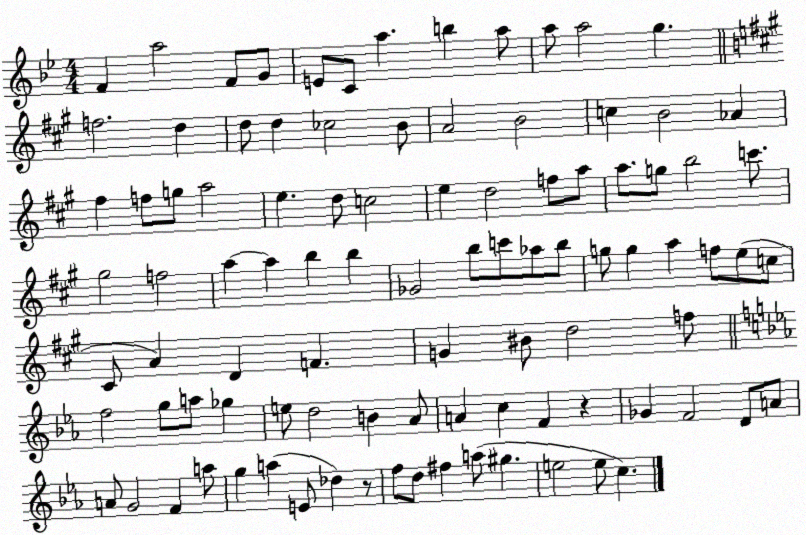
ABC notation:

X:1
T:
M:4/4
L:1/8
K:Bb
F2 a4 F G | =E C a3 =b2 a | a a4 g3 ||
K:A
=f6 d2 | d d2 _c4 B | A4 B4 | =c2 B4 _A2 |
f2 =f =g a4 | e3 d =c4 | e2 d4 =f a | a3/2 =g b4 =c'3/2 |
g4 =f4 | a2- a2 b2 b2 | _G4 b =c' _a b | =g =g2 a2 =f (e =c |
C A2) D2 =F3 | =G2 ^B d4 =f ||
K:Eb
f4 g =a _g2 | =e d4 =B2 A | =A2 c2 F2 z2 | _G2 F4 D =A |
=A G4 F2 =a | g2 (=a2 =E _d2) z | f d ^f2 (=a ^g3 | =e4 =e c3) |]